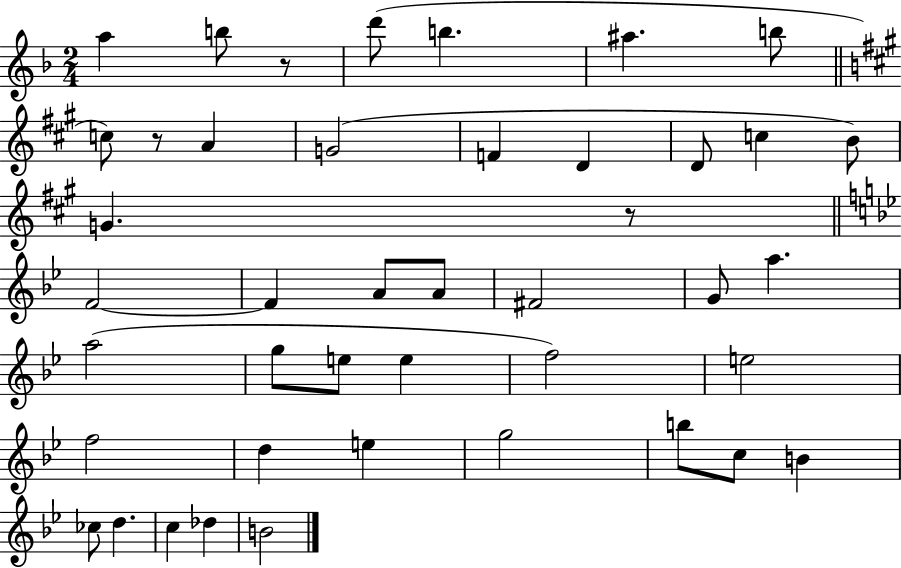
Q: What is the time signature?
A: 2/4